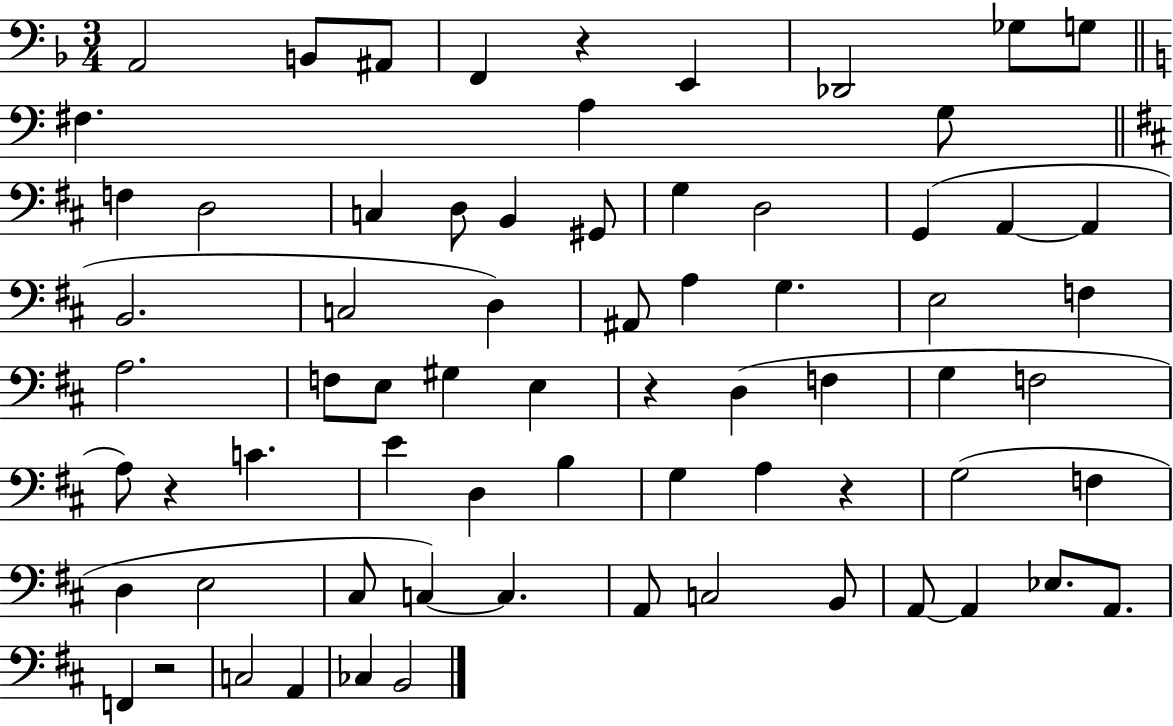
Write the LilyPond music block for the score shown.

{
  \clef bass
  \numericTimeSignature
  \time 3/4
  \key f \major
  a,2 b,8 ais,8 | f,4 r4 e,4 | des,2 ges8 g8 | \bar "||" \break \key c \major fis4. a4 g8 | \bar "||" \break \key b \minor f4 d2 | c4 d8 b,4 gis,8 | g4 d2 | g,4( a,4~ a,4 | \break b,2. | c2 d4) | ais,8 a4 g4. | e2 f4 | \break a2. | f8 e8 gis4 e4 | r4 d4( f4 | g4 f2 | \break a8) r4 c'4. | e'4 d4 b4 | g4 a4 r4 | g2( f4 | \break d4 e2 | cis8 c4~) c4. | a,8 c2 b,8 | a,8~ a,4 ees8. a,8. | \break f,4 r2 | c2 a,4 | ces4 b,2 | \bar "|."
}